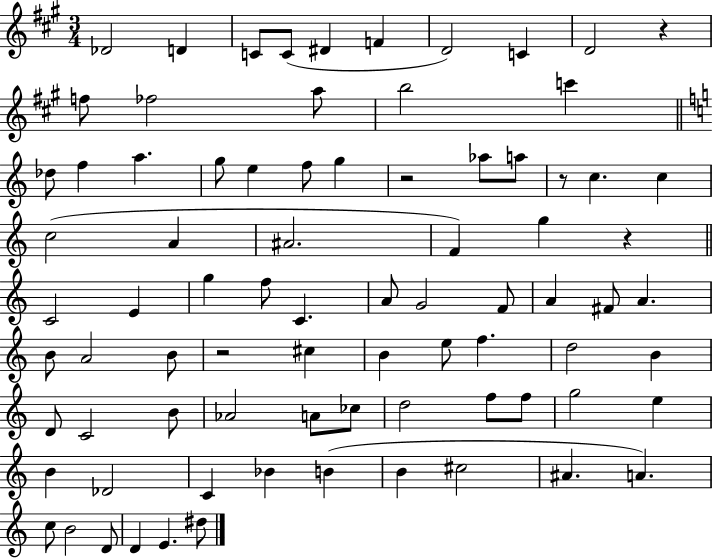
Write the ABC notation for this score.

X:1
T:
M:3/4
L:1/8
K:A
_D4 =D2 | =C (=C ^D2 =F2 | D4) =C2 | D4 z2 |
=f _f4 a | b4 =c'2 ||
K:C
_d f2 a3 | g e2 f g2 | z4 _a =a | z c3 c2 |
(c4 A2 | ^A6 | F2) g2 z2 ||
K:C
C4 E2 | g2 f C3 | A G4 F | A2 ^F A3 |
B A4 B | z4 ^c2 | B2 e f3 | d4 B2 |
D C4 B | _A4 =A _c | d4 f f | g4 e2 |
B2 _D4 | C2 _B2 (=B2 | B2 ^c4 | ^A3 =A3) |
c B4 D | D2 E3 ^d |]